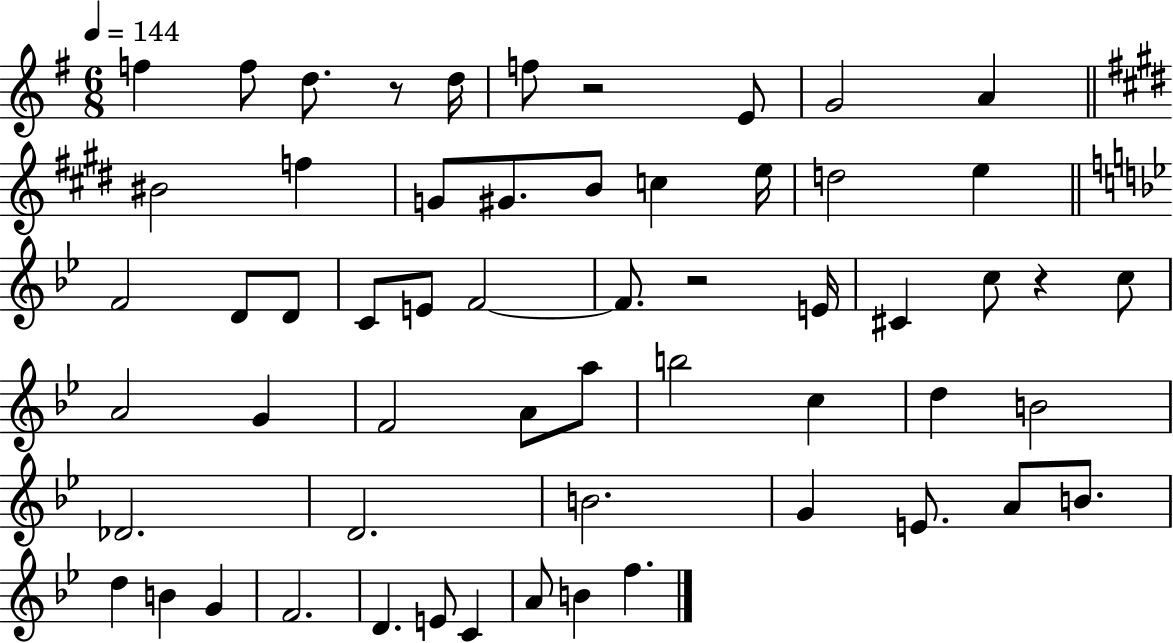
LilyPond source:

{
  \clef treble
  \numericTimeSignature
  \time 6/8
  \key g \major
  \tempo 4 = 144
  f''4 f''8 d''8. r8 d''16 | f''8 r2 e'8 | g'2 a'4 | \bar "||" \break \key e \major bis'2 f''4 | g'8 gis'8. b'8 c''4 e''16 | d''2 e''4 | \bar "||" \break \key g \minor f'2 d'8 d'8 | c'8 e'8 f'2~ | f'8. r2 e'16 | cis'4 c''8 r4 c''8 | \break a'2 g'4 | f'2 a'8 a''8 | b''2 c''4 | d''4 b'2 | \break des'2. | d'2. | b'2. | g'4 e'8. a'8 b'8. | \break d''4 b'4 g'4 | f'2. | d'4. e'8 c'4 | a'8 b'4 f''4. | \break \bar "|."
}